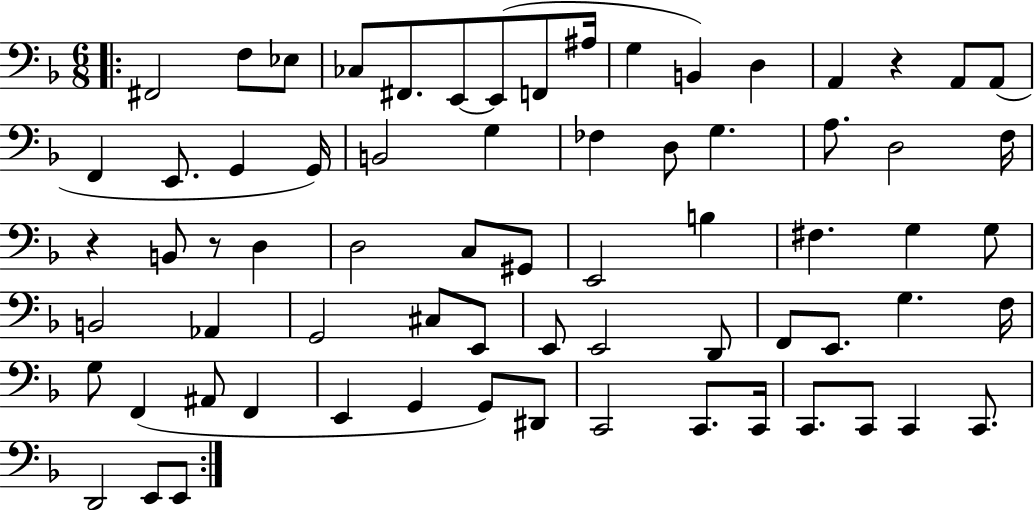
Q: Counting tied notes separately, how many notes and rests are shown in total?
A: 70